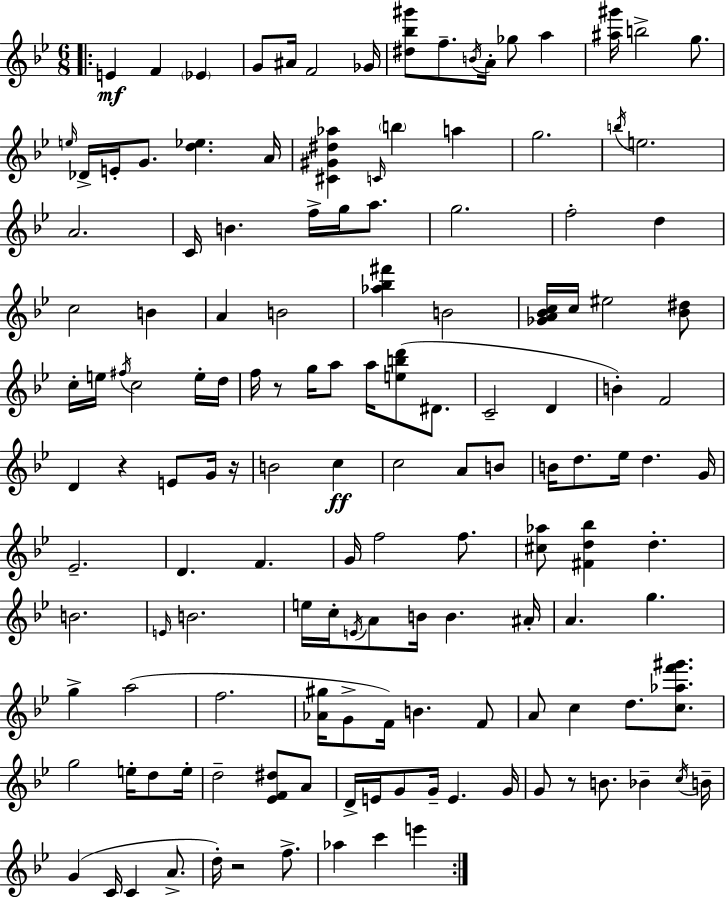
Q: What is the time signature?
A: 6/8